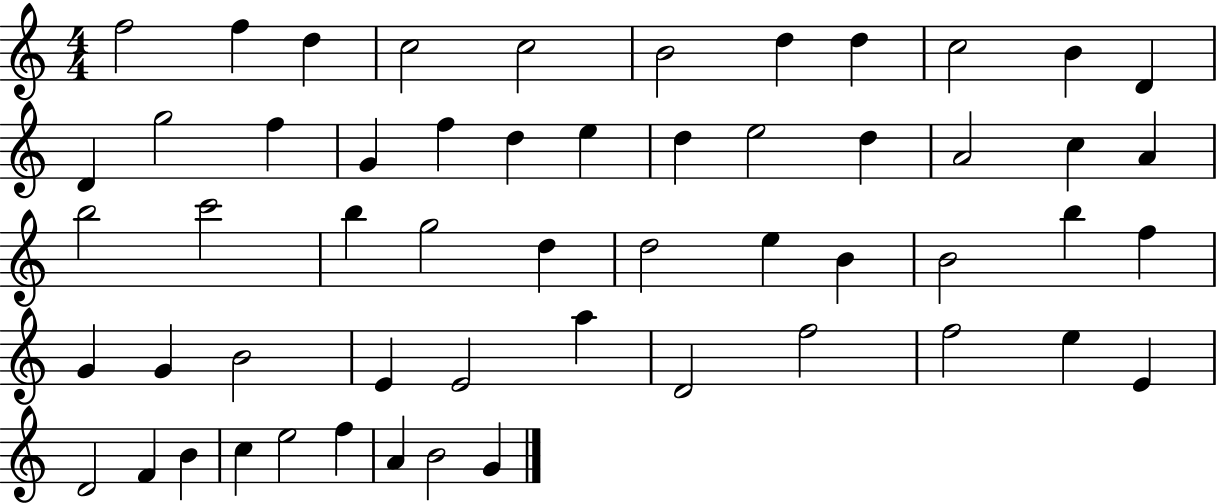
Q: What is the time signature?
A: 4/4